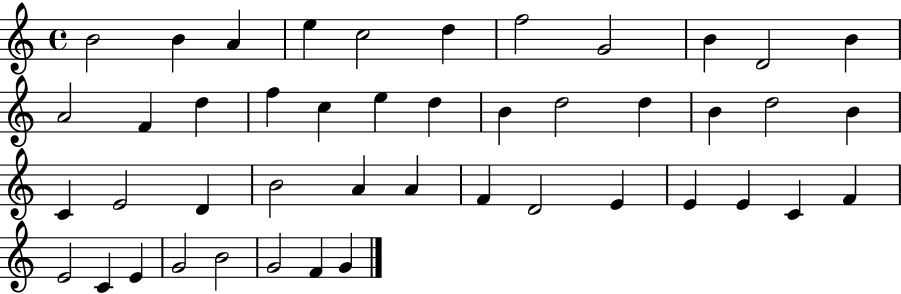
X:1
T:
M:C
L:1/8
K:C
B4 B2 A2 | e2 c4 d2 | f4 G4 | B2 D4 B2 |
A4 F2 d2 | f2 c2 e2 d2 | B2 d4 d2 | B2 d4 B2 |
C2 E4 D2 | B4 A2 A2 | F2 D4 E2 | E2 E2 C2 F2 |
E4 C2 E2 | G4 B4 | G4 F2 G2 |]